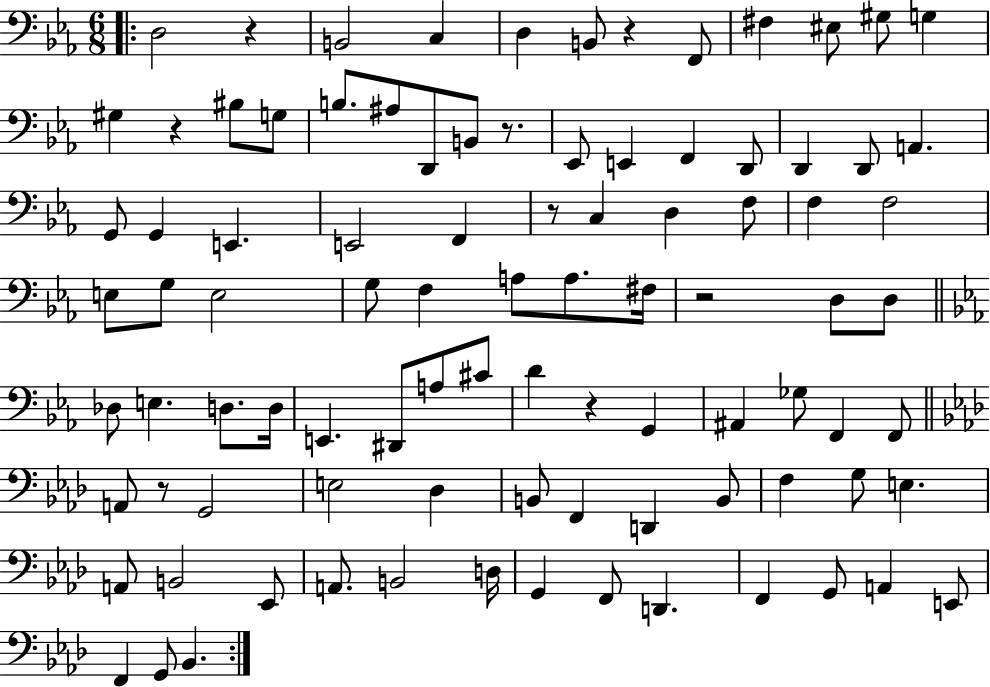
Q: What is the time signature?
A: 6/8